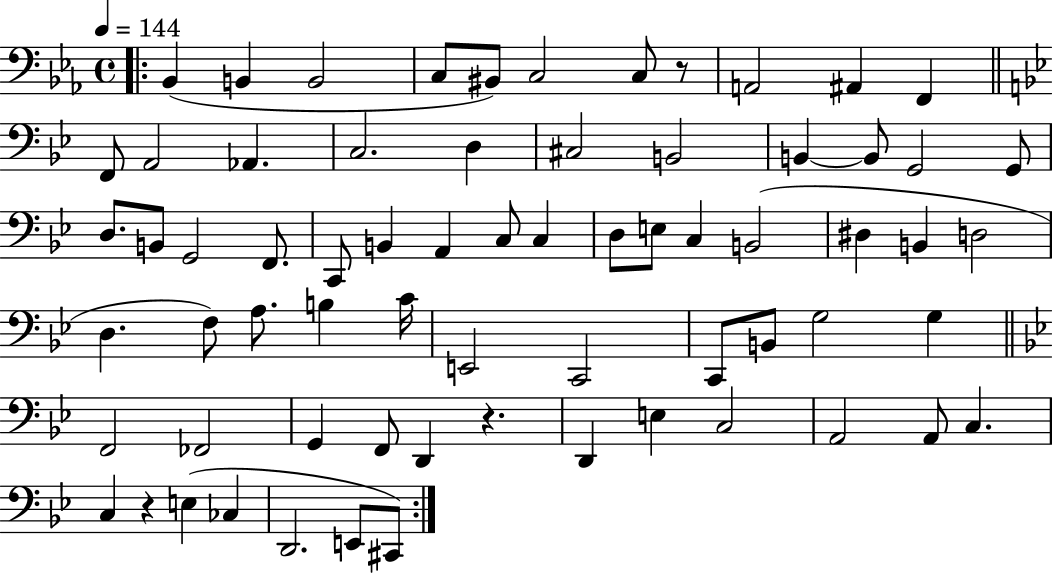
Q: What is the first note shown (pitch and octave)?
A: Bb2